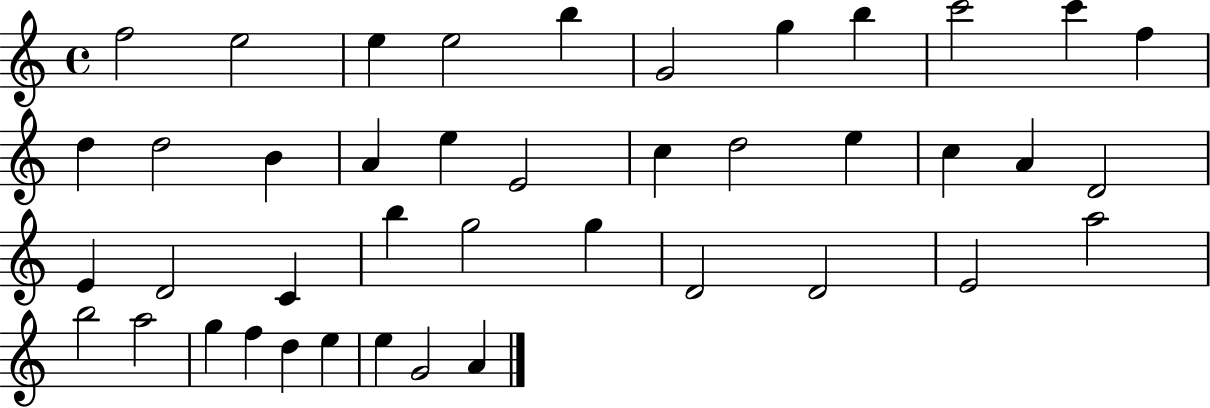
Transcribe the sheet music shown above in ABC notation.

X:1
T:
M:C
L:1/8
K:C
f4 e4 | e2 e4 b2 | G4 g2 b2 | c'4 c'2 f2 |
d2 d4 B2 | A2 e2 E4 | c2 d4 e2 | c2 A2 D4 |
E2 D4 C2 | b2 g4 g2 | D4 D4 | E4 a4 |
b4 a4 | g2 f2 d2 e2 | e2 G4 A2 |]